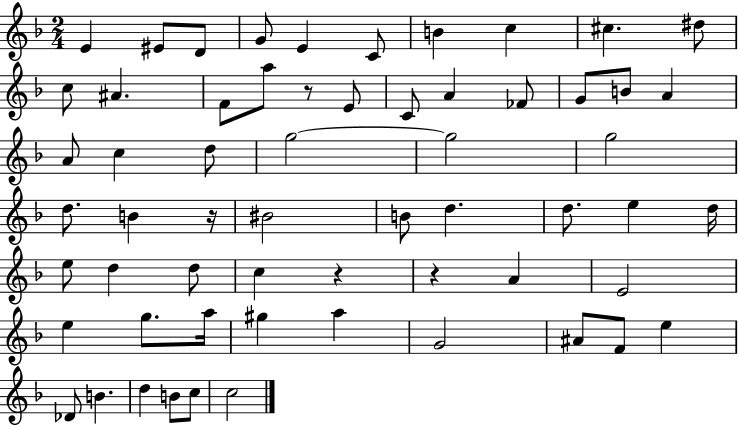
{
  \clef treble
  \numericTimeSignature
  \time 2/4
  \key f \major
  e'4 eis'8 d'8 | g'8 e'4 c'8 | b'4 c''4 | cis''4. dis''8 | \break c''8 ais'4. | f'8 a''8 r8 e'8 | c'8 a'4 fes'8 | g'8 b'8 a'4 | \break a'8 c''4 d''8 | g''2~ | g''2 | g''2 | \break d''8. b'4 r16 | bis'2 | b'8 d''4. | d''8. e''4 d''16 | \break e''8 d''4 d''8 | c''4 r4 | r4 a'4 | e'2 | \break e''4 g''8. a''16 | gis''4 a''4 | g'2 | ais'8 f'8 e''4 | \break des'8 b'4. | d''4 b'8 c''8 | c''2 | \bar "|."
}